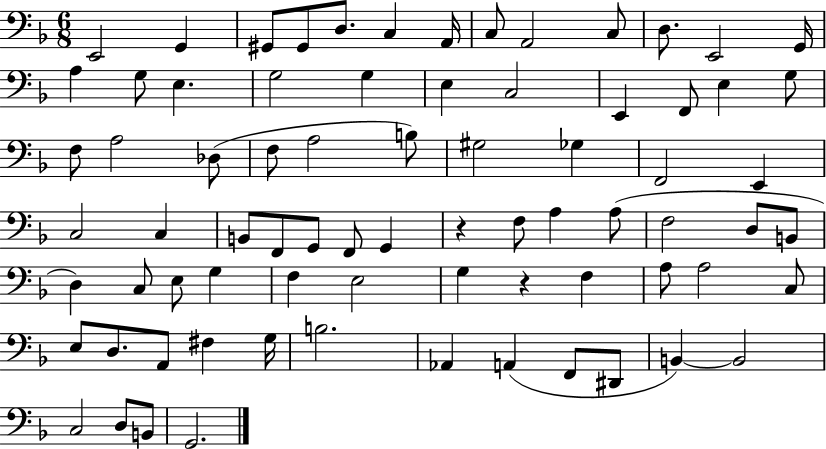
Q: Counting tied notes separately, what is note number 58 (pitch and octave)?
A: C3